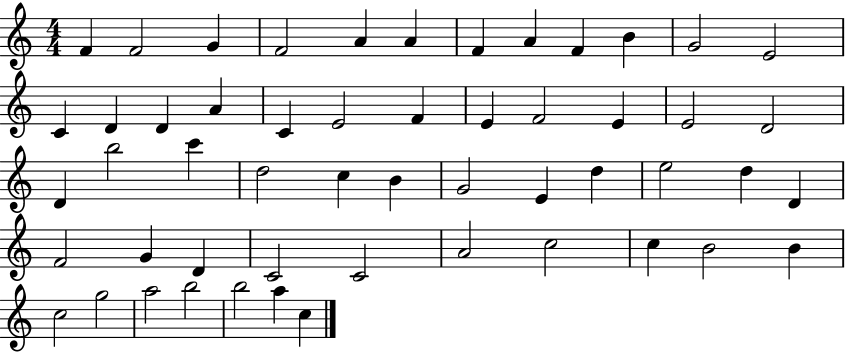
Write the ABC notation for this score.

X:1
T:
M:4/4
L:1/8
K:C
F2 F4 G2 | F4 A2 A2 | F2 A2 F2 B2 | G4 E4 |
C2 D2 D2 A2 | C2 E4 F2 | E2 F4 E2 | E4 D4 |
D2 b4 c'2 | d4 c2 B2 | G4 E2 d2 | e4 d2 D2 |
F4 G2 D2 | C4 C4 | A4 c4 | c2 B4 B2 |
c4 g4 | a4 b4 | b4 a2 c2 |]